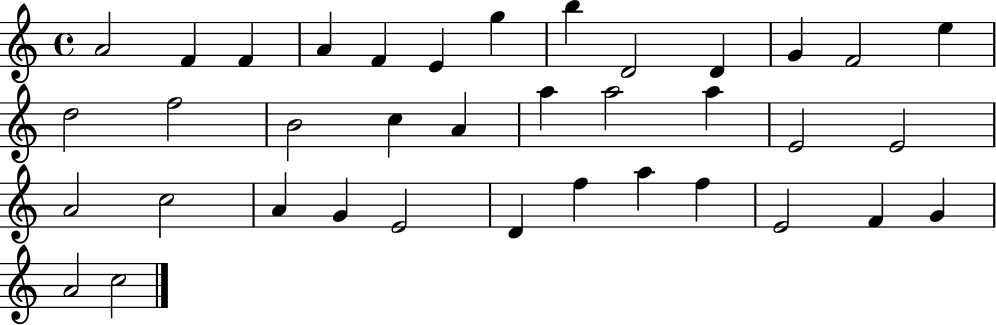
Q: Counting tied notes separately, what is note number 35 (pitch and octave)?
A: G4